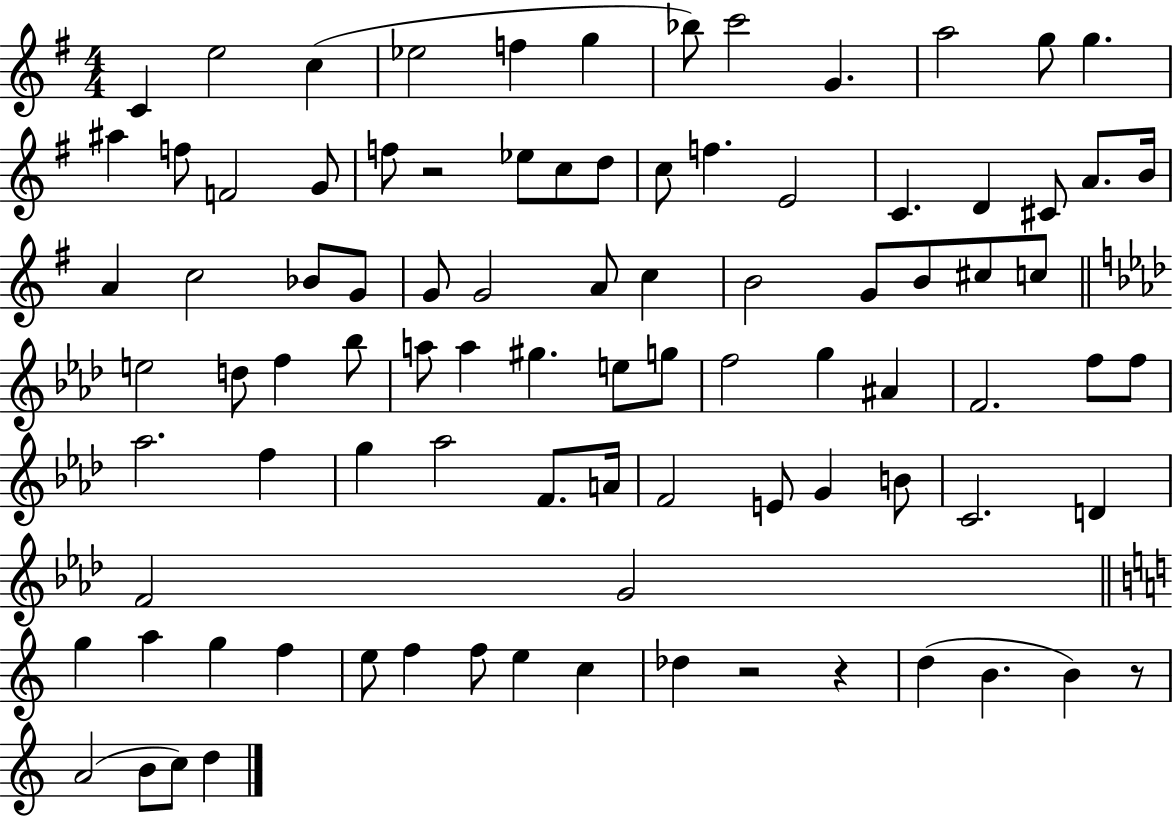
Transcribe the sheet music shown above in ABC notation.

X:1
T:
M:4/4
L:1/8
K:G
C2 e4 (c2 | _e4 =f2 g2 | _b) c'4 G3 | a4 g g3 |
^a2 =f =F4 G | =f z4 _e c d | c =f3 E4 | C3 D2 ^C A3/2 B/2 |
A2 c4 _B G | G G4 A c2 | B4 G B ^c =c ||
K:Ab
=e4 =d f2 b | =a =a2 ^g3 =e =g | f4 g2 ^A2 | F6 f f |
a6 f2 | g2 a4 F3/2 =A/2 | F4 =E G2 =B | C6 =D2 |
F4 G4 ||
K:C
g2 a2 g2 f2 | e f2 f e2 c2 | _d2 z4 z2 | (d2 B3 B2) z |
(A4 B c) d2 |]